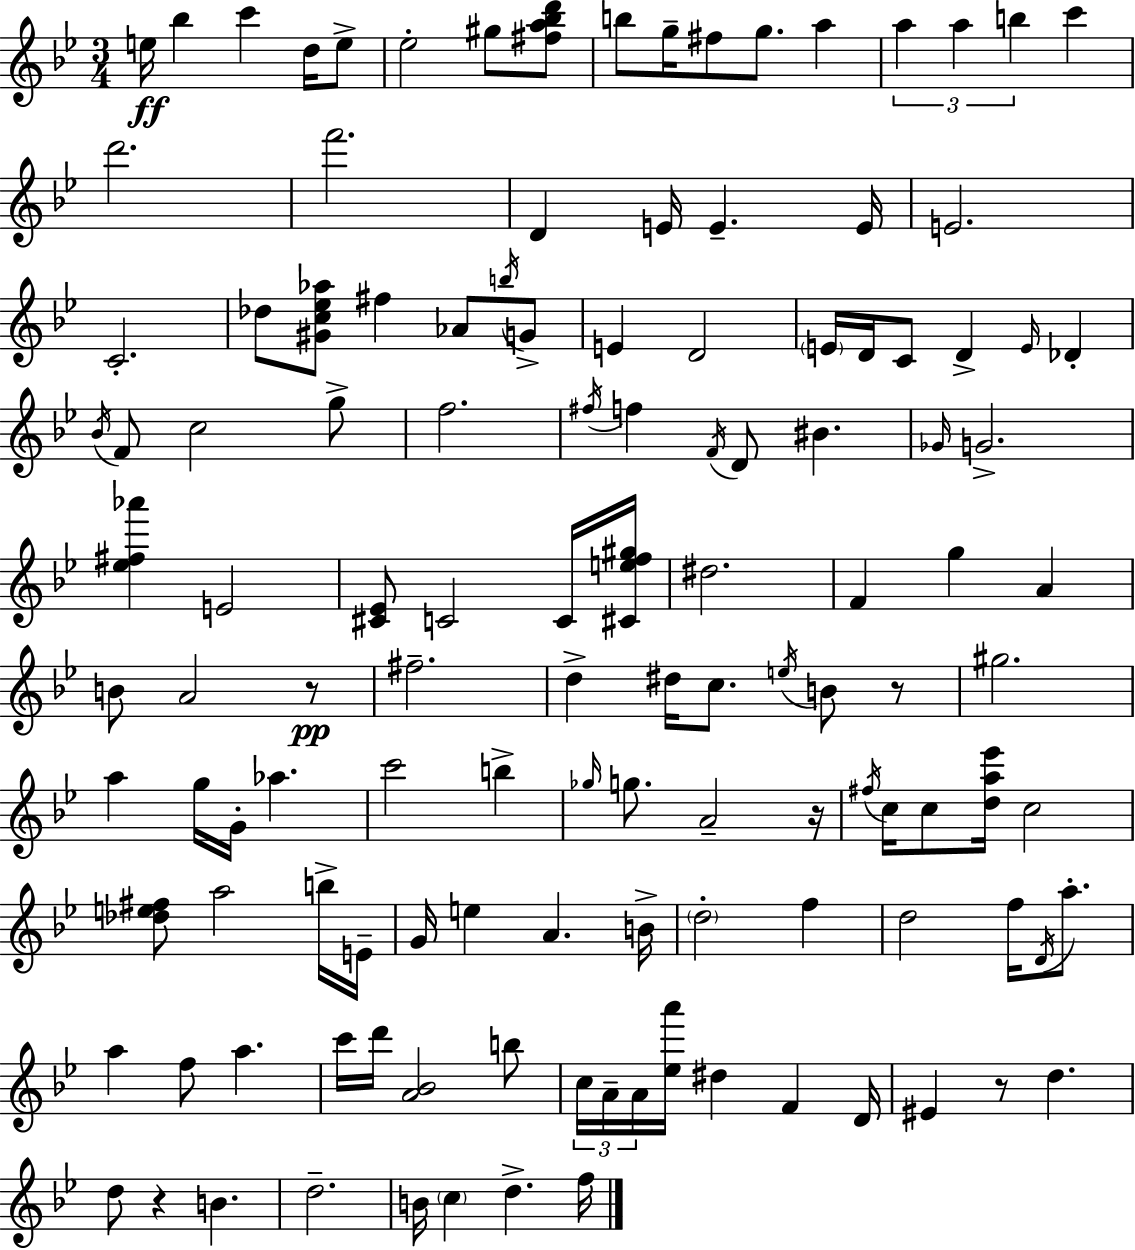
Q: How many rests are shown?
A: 5